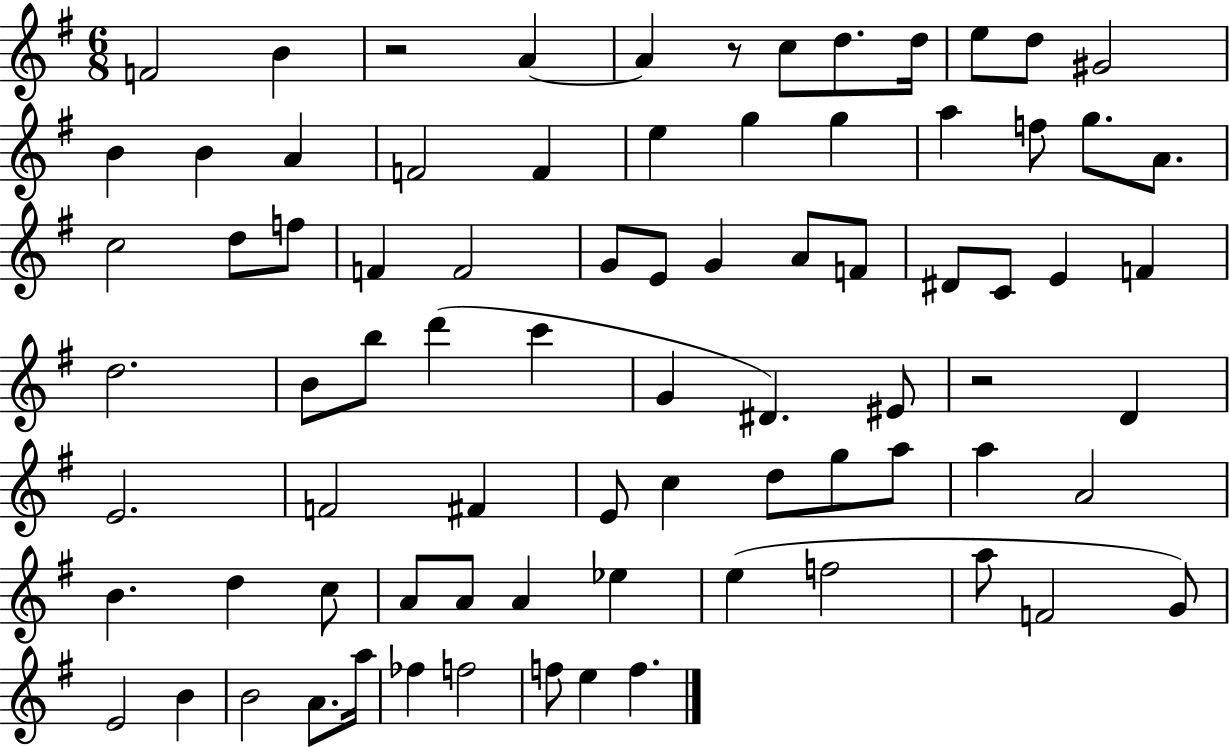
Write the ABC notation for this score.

X:1
T:
M:6/8
L:1/8
K:G
=F4 B2 | z4 A2- | A2 z c d3/2 d/2 | e d ^G4 |
B2 B2 A2 | =F4 =F2 | e2 g2 g2 | a2 =f g3/2 A3/2 |
c4 d =f | =F2 =F4 | G E G2 A =F | ^D C E2 =F2 |
d6 | B b (d'2 c'2 | G2 ^D3) ^E | z4 D2 |
E6 | =F4 ^F2 | E c2 d g a | a2 A4 |
B3 d2 c | A A A2 _e2 | (e2 =f4 | a =F4 G) |
E4 B2 | B4 A3/2 a/2 | _f2 =f4 | =f e2 =f3 |]